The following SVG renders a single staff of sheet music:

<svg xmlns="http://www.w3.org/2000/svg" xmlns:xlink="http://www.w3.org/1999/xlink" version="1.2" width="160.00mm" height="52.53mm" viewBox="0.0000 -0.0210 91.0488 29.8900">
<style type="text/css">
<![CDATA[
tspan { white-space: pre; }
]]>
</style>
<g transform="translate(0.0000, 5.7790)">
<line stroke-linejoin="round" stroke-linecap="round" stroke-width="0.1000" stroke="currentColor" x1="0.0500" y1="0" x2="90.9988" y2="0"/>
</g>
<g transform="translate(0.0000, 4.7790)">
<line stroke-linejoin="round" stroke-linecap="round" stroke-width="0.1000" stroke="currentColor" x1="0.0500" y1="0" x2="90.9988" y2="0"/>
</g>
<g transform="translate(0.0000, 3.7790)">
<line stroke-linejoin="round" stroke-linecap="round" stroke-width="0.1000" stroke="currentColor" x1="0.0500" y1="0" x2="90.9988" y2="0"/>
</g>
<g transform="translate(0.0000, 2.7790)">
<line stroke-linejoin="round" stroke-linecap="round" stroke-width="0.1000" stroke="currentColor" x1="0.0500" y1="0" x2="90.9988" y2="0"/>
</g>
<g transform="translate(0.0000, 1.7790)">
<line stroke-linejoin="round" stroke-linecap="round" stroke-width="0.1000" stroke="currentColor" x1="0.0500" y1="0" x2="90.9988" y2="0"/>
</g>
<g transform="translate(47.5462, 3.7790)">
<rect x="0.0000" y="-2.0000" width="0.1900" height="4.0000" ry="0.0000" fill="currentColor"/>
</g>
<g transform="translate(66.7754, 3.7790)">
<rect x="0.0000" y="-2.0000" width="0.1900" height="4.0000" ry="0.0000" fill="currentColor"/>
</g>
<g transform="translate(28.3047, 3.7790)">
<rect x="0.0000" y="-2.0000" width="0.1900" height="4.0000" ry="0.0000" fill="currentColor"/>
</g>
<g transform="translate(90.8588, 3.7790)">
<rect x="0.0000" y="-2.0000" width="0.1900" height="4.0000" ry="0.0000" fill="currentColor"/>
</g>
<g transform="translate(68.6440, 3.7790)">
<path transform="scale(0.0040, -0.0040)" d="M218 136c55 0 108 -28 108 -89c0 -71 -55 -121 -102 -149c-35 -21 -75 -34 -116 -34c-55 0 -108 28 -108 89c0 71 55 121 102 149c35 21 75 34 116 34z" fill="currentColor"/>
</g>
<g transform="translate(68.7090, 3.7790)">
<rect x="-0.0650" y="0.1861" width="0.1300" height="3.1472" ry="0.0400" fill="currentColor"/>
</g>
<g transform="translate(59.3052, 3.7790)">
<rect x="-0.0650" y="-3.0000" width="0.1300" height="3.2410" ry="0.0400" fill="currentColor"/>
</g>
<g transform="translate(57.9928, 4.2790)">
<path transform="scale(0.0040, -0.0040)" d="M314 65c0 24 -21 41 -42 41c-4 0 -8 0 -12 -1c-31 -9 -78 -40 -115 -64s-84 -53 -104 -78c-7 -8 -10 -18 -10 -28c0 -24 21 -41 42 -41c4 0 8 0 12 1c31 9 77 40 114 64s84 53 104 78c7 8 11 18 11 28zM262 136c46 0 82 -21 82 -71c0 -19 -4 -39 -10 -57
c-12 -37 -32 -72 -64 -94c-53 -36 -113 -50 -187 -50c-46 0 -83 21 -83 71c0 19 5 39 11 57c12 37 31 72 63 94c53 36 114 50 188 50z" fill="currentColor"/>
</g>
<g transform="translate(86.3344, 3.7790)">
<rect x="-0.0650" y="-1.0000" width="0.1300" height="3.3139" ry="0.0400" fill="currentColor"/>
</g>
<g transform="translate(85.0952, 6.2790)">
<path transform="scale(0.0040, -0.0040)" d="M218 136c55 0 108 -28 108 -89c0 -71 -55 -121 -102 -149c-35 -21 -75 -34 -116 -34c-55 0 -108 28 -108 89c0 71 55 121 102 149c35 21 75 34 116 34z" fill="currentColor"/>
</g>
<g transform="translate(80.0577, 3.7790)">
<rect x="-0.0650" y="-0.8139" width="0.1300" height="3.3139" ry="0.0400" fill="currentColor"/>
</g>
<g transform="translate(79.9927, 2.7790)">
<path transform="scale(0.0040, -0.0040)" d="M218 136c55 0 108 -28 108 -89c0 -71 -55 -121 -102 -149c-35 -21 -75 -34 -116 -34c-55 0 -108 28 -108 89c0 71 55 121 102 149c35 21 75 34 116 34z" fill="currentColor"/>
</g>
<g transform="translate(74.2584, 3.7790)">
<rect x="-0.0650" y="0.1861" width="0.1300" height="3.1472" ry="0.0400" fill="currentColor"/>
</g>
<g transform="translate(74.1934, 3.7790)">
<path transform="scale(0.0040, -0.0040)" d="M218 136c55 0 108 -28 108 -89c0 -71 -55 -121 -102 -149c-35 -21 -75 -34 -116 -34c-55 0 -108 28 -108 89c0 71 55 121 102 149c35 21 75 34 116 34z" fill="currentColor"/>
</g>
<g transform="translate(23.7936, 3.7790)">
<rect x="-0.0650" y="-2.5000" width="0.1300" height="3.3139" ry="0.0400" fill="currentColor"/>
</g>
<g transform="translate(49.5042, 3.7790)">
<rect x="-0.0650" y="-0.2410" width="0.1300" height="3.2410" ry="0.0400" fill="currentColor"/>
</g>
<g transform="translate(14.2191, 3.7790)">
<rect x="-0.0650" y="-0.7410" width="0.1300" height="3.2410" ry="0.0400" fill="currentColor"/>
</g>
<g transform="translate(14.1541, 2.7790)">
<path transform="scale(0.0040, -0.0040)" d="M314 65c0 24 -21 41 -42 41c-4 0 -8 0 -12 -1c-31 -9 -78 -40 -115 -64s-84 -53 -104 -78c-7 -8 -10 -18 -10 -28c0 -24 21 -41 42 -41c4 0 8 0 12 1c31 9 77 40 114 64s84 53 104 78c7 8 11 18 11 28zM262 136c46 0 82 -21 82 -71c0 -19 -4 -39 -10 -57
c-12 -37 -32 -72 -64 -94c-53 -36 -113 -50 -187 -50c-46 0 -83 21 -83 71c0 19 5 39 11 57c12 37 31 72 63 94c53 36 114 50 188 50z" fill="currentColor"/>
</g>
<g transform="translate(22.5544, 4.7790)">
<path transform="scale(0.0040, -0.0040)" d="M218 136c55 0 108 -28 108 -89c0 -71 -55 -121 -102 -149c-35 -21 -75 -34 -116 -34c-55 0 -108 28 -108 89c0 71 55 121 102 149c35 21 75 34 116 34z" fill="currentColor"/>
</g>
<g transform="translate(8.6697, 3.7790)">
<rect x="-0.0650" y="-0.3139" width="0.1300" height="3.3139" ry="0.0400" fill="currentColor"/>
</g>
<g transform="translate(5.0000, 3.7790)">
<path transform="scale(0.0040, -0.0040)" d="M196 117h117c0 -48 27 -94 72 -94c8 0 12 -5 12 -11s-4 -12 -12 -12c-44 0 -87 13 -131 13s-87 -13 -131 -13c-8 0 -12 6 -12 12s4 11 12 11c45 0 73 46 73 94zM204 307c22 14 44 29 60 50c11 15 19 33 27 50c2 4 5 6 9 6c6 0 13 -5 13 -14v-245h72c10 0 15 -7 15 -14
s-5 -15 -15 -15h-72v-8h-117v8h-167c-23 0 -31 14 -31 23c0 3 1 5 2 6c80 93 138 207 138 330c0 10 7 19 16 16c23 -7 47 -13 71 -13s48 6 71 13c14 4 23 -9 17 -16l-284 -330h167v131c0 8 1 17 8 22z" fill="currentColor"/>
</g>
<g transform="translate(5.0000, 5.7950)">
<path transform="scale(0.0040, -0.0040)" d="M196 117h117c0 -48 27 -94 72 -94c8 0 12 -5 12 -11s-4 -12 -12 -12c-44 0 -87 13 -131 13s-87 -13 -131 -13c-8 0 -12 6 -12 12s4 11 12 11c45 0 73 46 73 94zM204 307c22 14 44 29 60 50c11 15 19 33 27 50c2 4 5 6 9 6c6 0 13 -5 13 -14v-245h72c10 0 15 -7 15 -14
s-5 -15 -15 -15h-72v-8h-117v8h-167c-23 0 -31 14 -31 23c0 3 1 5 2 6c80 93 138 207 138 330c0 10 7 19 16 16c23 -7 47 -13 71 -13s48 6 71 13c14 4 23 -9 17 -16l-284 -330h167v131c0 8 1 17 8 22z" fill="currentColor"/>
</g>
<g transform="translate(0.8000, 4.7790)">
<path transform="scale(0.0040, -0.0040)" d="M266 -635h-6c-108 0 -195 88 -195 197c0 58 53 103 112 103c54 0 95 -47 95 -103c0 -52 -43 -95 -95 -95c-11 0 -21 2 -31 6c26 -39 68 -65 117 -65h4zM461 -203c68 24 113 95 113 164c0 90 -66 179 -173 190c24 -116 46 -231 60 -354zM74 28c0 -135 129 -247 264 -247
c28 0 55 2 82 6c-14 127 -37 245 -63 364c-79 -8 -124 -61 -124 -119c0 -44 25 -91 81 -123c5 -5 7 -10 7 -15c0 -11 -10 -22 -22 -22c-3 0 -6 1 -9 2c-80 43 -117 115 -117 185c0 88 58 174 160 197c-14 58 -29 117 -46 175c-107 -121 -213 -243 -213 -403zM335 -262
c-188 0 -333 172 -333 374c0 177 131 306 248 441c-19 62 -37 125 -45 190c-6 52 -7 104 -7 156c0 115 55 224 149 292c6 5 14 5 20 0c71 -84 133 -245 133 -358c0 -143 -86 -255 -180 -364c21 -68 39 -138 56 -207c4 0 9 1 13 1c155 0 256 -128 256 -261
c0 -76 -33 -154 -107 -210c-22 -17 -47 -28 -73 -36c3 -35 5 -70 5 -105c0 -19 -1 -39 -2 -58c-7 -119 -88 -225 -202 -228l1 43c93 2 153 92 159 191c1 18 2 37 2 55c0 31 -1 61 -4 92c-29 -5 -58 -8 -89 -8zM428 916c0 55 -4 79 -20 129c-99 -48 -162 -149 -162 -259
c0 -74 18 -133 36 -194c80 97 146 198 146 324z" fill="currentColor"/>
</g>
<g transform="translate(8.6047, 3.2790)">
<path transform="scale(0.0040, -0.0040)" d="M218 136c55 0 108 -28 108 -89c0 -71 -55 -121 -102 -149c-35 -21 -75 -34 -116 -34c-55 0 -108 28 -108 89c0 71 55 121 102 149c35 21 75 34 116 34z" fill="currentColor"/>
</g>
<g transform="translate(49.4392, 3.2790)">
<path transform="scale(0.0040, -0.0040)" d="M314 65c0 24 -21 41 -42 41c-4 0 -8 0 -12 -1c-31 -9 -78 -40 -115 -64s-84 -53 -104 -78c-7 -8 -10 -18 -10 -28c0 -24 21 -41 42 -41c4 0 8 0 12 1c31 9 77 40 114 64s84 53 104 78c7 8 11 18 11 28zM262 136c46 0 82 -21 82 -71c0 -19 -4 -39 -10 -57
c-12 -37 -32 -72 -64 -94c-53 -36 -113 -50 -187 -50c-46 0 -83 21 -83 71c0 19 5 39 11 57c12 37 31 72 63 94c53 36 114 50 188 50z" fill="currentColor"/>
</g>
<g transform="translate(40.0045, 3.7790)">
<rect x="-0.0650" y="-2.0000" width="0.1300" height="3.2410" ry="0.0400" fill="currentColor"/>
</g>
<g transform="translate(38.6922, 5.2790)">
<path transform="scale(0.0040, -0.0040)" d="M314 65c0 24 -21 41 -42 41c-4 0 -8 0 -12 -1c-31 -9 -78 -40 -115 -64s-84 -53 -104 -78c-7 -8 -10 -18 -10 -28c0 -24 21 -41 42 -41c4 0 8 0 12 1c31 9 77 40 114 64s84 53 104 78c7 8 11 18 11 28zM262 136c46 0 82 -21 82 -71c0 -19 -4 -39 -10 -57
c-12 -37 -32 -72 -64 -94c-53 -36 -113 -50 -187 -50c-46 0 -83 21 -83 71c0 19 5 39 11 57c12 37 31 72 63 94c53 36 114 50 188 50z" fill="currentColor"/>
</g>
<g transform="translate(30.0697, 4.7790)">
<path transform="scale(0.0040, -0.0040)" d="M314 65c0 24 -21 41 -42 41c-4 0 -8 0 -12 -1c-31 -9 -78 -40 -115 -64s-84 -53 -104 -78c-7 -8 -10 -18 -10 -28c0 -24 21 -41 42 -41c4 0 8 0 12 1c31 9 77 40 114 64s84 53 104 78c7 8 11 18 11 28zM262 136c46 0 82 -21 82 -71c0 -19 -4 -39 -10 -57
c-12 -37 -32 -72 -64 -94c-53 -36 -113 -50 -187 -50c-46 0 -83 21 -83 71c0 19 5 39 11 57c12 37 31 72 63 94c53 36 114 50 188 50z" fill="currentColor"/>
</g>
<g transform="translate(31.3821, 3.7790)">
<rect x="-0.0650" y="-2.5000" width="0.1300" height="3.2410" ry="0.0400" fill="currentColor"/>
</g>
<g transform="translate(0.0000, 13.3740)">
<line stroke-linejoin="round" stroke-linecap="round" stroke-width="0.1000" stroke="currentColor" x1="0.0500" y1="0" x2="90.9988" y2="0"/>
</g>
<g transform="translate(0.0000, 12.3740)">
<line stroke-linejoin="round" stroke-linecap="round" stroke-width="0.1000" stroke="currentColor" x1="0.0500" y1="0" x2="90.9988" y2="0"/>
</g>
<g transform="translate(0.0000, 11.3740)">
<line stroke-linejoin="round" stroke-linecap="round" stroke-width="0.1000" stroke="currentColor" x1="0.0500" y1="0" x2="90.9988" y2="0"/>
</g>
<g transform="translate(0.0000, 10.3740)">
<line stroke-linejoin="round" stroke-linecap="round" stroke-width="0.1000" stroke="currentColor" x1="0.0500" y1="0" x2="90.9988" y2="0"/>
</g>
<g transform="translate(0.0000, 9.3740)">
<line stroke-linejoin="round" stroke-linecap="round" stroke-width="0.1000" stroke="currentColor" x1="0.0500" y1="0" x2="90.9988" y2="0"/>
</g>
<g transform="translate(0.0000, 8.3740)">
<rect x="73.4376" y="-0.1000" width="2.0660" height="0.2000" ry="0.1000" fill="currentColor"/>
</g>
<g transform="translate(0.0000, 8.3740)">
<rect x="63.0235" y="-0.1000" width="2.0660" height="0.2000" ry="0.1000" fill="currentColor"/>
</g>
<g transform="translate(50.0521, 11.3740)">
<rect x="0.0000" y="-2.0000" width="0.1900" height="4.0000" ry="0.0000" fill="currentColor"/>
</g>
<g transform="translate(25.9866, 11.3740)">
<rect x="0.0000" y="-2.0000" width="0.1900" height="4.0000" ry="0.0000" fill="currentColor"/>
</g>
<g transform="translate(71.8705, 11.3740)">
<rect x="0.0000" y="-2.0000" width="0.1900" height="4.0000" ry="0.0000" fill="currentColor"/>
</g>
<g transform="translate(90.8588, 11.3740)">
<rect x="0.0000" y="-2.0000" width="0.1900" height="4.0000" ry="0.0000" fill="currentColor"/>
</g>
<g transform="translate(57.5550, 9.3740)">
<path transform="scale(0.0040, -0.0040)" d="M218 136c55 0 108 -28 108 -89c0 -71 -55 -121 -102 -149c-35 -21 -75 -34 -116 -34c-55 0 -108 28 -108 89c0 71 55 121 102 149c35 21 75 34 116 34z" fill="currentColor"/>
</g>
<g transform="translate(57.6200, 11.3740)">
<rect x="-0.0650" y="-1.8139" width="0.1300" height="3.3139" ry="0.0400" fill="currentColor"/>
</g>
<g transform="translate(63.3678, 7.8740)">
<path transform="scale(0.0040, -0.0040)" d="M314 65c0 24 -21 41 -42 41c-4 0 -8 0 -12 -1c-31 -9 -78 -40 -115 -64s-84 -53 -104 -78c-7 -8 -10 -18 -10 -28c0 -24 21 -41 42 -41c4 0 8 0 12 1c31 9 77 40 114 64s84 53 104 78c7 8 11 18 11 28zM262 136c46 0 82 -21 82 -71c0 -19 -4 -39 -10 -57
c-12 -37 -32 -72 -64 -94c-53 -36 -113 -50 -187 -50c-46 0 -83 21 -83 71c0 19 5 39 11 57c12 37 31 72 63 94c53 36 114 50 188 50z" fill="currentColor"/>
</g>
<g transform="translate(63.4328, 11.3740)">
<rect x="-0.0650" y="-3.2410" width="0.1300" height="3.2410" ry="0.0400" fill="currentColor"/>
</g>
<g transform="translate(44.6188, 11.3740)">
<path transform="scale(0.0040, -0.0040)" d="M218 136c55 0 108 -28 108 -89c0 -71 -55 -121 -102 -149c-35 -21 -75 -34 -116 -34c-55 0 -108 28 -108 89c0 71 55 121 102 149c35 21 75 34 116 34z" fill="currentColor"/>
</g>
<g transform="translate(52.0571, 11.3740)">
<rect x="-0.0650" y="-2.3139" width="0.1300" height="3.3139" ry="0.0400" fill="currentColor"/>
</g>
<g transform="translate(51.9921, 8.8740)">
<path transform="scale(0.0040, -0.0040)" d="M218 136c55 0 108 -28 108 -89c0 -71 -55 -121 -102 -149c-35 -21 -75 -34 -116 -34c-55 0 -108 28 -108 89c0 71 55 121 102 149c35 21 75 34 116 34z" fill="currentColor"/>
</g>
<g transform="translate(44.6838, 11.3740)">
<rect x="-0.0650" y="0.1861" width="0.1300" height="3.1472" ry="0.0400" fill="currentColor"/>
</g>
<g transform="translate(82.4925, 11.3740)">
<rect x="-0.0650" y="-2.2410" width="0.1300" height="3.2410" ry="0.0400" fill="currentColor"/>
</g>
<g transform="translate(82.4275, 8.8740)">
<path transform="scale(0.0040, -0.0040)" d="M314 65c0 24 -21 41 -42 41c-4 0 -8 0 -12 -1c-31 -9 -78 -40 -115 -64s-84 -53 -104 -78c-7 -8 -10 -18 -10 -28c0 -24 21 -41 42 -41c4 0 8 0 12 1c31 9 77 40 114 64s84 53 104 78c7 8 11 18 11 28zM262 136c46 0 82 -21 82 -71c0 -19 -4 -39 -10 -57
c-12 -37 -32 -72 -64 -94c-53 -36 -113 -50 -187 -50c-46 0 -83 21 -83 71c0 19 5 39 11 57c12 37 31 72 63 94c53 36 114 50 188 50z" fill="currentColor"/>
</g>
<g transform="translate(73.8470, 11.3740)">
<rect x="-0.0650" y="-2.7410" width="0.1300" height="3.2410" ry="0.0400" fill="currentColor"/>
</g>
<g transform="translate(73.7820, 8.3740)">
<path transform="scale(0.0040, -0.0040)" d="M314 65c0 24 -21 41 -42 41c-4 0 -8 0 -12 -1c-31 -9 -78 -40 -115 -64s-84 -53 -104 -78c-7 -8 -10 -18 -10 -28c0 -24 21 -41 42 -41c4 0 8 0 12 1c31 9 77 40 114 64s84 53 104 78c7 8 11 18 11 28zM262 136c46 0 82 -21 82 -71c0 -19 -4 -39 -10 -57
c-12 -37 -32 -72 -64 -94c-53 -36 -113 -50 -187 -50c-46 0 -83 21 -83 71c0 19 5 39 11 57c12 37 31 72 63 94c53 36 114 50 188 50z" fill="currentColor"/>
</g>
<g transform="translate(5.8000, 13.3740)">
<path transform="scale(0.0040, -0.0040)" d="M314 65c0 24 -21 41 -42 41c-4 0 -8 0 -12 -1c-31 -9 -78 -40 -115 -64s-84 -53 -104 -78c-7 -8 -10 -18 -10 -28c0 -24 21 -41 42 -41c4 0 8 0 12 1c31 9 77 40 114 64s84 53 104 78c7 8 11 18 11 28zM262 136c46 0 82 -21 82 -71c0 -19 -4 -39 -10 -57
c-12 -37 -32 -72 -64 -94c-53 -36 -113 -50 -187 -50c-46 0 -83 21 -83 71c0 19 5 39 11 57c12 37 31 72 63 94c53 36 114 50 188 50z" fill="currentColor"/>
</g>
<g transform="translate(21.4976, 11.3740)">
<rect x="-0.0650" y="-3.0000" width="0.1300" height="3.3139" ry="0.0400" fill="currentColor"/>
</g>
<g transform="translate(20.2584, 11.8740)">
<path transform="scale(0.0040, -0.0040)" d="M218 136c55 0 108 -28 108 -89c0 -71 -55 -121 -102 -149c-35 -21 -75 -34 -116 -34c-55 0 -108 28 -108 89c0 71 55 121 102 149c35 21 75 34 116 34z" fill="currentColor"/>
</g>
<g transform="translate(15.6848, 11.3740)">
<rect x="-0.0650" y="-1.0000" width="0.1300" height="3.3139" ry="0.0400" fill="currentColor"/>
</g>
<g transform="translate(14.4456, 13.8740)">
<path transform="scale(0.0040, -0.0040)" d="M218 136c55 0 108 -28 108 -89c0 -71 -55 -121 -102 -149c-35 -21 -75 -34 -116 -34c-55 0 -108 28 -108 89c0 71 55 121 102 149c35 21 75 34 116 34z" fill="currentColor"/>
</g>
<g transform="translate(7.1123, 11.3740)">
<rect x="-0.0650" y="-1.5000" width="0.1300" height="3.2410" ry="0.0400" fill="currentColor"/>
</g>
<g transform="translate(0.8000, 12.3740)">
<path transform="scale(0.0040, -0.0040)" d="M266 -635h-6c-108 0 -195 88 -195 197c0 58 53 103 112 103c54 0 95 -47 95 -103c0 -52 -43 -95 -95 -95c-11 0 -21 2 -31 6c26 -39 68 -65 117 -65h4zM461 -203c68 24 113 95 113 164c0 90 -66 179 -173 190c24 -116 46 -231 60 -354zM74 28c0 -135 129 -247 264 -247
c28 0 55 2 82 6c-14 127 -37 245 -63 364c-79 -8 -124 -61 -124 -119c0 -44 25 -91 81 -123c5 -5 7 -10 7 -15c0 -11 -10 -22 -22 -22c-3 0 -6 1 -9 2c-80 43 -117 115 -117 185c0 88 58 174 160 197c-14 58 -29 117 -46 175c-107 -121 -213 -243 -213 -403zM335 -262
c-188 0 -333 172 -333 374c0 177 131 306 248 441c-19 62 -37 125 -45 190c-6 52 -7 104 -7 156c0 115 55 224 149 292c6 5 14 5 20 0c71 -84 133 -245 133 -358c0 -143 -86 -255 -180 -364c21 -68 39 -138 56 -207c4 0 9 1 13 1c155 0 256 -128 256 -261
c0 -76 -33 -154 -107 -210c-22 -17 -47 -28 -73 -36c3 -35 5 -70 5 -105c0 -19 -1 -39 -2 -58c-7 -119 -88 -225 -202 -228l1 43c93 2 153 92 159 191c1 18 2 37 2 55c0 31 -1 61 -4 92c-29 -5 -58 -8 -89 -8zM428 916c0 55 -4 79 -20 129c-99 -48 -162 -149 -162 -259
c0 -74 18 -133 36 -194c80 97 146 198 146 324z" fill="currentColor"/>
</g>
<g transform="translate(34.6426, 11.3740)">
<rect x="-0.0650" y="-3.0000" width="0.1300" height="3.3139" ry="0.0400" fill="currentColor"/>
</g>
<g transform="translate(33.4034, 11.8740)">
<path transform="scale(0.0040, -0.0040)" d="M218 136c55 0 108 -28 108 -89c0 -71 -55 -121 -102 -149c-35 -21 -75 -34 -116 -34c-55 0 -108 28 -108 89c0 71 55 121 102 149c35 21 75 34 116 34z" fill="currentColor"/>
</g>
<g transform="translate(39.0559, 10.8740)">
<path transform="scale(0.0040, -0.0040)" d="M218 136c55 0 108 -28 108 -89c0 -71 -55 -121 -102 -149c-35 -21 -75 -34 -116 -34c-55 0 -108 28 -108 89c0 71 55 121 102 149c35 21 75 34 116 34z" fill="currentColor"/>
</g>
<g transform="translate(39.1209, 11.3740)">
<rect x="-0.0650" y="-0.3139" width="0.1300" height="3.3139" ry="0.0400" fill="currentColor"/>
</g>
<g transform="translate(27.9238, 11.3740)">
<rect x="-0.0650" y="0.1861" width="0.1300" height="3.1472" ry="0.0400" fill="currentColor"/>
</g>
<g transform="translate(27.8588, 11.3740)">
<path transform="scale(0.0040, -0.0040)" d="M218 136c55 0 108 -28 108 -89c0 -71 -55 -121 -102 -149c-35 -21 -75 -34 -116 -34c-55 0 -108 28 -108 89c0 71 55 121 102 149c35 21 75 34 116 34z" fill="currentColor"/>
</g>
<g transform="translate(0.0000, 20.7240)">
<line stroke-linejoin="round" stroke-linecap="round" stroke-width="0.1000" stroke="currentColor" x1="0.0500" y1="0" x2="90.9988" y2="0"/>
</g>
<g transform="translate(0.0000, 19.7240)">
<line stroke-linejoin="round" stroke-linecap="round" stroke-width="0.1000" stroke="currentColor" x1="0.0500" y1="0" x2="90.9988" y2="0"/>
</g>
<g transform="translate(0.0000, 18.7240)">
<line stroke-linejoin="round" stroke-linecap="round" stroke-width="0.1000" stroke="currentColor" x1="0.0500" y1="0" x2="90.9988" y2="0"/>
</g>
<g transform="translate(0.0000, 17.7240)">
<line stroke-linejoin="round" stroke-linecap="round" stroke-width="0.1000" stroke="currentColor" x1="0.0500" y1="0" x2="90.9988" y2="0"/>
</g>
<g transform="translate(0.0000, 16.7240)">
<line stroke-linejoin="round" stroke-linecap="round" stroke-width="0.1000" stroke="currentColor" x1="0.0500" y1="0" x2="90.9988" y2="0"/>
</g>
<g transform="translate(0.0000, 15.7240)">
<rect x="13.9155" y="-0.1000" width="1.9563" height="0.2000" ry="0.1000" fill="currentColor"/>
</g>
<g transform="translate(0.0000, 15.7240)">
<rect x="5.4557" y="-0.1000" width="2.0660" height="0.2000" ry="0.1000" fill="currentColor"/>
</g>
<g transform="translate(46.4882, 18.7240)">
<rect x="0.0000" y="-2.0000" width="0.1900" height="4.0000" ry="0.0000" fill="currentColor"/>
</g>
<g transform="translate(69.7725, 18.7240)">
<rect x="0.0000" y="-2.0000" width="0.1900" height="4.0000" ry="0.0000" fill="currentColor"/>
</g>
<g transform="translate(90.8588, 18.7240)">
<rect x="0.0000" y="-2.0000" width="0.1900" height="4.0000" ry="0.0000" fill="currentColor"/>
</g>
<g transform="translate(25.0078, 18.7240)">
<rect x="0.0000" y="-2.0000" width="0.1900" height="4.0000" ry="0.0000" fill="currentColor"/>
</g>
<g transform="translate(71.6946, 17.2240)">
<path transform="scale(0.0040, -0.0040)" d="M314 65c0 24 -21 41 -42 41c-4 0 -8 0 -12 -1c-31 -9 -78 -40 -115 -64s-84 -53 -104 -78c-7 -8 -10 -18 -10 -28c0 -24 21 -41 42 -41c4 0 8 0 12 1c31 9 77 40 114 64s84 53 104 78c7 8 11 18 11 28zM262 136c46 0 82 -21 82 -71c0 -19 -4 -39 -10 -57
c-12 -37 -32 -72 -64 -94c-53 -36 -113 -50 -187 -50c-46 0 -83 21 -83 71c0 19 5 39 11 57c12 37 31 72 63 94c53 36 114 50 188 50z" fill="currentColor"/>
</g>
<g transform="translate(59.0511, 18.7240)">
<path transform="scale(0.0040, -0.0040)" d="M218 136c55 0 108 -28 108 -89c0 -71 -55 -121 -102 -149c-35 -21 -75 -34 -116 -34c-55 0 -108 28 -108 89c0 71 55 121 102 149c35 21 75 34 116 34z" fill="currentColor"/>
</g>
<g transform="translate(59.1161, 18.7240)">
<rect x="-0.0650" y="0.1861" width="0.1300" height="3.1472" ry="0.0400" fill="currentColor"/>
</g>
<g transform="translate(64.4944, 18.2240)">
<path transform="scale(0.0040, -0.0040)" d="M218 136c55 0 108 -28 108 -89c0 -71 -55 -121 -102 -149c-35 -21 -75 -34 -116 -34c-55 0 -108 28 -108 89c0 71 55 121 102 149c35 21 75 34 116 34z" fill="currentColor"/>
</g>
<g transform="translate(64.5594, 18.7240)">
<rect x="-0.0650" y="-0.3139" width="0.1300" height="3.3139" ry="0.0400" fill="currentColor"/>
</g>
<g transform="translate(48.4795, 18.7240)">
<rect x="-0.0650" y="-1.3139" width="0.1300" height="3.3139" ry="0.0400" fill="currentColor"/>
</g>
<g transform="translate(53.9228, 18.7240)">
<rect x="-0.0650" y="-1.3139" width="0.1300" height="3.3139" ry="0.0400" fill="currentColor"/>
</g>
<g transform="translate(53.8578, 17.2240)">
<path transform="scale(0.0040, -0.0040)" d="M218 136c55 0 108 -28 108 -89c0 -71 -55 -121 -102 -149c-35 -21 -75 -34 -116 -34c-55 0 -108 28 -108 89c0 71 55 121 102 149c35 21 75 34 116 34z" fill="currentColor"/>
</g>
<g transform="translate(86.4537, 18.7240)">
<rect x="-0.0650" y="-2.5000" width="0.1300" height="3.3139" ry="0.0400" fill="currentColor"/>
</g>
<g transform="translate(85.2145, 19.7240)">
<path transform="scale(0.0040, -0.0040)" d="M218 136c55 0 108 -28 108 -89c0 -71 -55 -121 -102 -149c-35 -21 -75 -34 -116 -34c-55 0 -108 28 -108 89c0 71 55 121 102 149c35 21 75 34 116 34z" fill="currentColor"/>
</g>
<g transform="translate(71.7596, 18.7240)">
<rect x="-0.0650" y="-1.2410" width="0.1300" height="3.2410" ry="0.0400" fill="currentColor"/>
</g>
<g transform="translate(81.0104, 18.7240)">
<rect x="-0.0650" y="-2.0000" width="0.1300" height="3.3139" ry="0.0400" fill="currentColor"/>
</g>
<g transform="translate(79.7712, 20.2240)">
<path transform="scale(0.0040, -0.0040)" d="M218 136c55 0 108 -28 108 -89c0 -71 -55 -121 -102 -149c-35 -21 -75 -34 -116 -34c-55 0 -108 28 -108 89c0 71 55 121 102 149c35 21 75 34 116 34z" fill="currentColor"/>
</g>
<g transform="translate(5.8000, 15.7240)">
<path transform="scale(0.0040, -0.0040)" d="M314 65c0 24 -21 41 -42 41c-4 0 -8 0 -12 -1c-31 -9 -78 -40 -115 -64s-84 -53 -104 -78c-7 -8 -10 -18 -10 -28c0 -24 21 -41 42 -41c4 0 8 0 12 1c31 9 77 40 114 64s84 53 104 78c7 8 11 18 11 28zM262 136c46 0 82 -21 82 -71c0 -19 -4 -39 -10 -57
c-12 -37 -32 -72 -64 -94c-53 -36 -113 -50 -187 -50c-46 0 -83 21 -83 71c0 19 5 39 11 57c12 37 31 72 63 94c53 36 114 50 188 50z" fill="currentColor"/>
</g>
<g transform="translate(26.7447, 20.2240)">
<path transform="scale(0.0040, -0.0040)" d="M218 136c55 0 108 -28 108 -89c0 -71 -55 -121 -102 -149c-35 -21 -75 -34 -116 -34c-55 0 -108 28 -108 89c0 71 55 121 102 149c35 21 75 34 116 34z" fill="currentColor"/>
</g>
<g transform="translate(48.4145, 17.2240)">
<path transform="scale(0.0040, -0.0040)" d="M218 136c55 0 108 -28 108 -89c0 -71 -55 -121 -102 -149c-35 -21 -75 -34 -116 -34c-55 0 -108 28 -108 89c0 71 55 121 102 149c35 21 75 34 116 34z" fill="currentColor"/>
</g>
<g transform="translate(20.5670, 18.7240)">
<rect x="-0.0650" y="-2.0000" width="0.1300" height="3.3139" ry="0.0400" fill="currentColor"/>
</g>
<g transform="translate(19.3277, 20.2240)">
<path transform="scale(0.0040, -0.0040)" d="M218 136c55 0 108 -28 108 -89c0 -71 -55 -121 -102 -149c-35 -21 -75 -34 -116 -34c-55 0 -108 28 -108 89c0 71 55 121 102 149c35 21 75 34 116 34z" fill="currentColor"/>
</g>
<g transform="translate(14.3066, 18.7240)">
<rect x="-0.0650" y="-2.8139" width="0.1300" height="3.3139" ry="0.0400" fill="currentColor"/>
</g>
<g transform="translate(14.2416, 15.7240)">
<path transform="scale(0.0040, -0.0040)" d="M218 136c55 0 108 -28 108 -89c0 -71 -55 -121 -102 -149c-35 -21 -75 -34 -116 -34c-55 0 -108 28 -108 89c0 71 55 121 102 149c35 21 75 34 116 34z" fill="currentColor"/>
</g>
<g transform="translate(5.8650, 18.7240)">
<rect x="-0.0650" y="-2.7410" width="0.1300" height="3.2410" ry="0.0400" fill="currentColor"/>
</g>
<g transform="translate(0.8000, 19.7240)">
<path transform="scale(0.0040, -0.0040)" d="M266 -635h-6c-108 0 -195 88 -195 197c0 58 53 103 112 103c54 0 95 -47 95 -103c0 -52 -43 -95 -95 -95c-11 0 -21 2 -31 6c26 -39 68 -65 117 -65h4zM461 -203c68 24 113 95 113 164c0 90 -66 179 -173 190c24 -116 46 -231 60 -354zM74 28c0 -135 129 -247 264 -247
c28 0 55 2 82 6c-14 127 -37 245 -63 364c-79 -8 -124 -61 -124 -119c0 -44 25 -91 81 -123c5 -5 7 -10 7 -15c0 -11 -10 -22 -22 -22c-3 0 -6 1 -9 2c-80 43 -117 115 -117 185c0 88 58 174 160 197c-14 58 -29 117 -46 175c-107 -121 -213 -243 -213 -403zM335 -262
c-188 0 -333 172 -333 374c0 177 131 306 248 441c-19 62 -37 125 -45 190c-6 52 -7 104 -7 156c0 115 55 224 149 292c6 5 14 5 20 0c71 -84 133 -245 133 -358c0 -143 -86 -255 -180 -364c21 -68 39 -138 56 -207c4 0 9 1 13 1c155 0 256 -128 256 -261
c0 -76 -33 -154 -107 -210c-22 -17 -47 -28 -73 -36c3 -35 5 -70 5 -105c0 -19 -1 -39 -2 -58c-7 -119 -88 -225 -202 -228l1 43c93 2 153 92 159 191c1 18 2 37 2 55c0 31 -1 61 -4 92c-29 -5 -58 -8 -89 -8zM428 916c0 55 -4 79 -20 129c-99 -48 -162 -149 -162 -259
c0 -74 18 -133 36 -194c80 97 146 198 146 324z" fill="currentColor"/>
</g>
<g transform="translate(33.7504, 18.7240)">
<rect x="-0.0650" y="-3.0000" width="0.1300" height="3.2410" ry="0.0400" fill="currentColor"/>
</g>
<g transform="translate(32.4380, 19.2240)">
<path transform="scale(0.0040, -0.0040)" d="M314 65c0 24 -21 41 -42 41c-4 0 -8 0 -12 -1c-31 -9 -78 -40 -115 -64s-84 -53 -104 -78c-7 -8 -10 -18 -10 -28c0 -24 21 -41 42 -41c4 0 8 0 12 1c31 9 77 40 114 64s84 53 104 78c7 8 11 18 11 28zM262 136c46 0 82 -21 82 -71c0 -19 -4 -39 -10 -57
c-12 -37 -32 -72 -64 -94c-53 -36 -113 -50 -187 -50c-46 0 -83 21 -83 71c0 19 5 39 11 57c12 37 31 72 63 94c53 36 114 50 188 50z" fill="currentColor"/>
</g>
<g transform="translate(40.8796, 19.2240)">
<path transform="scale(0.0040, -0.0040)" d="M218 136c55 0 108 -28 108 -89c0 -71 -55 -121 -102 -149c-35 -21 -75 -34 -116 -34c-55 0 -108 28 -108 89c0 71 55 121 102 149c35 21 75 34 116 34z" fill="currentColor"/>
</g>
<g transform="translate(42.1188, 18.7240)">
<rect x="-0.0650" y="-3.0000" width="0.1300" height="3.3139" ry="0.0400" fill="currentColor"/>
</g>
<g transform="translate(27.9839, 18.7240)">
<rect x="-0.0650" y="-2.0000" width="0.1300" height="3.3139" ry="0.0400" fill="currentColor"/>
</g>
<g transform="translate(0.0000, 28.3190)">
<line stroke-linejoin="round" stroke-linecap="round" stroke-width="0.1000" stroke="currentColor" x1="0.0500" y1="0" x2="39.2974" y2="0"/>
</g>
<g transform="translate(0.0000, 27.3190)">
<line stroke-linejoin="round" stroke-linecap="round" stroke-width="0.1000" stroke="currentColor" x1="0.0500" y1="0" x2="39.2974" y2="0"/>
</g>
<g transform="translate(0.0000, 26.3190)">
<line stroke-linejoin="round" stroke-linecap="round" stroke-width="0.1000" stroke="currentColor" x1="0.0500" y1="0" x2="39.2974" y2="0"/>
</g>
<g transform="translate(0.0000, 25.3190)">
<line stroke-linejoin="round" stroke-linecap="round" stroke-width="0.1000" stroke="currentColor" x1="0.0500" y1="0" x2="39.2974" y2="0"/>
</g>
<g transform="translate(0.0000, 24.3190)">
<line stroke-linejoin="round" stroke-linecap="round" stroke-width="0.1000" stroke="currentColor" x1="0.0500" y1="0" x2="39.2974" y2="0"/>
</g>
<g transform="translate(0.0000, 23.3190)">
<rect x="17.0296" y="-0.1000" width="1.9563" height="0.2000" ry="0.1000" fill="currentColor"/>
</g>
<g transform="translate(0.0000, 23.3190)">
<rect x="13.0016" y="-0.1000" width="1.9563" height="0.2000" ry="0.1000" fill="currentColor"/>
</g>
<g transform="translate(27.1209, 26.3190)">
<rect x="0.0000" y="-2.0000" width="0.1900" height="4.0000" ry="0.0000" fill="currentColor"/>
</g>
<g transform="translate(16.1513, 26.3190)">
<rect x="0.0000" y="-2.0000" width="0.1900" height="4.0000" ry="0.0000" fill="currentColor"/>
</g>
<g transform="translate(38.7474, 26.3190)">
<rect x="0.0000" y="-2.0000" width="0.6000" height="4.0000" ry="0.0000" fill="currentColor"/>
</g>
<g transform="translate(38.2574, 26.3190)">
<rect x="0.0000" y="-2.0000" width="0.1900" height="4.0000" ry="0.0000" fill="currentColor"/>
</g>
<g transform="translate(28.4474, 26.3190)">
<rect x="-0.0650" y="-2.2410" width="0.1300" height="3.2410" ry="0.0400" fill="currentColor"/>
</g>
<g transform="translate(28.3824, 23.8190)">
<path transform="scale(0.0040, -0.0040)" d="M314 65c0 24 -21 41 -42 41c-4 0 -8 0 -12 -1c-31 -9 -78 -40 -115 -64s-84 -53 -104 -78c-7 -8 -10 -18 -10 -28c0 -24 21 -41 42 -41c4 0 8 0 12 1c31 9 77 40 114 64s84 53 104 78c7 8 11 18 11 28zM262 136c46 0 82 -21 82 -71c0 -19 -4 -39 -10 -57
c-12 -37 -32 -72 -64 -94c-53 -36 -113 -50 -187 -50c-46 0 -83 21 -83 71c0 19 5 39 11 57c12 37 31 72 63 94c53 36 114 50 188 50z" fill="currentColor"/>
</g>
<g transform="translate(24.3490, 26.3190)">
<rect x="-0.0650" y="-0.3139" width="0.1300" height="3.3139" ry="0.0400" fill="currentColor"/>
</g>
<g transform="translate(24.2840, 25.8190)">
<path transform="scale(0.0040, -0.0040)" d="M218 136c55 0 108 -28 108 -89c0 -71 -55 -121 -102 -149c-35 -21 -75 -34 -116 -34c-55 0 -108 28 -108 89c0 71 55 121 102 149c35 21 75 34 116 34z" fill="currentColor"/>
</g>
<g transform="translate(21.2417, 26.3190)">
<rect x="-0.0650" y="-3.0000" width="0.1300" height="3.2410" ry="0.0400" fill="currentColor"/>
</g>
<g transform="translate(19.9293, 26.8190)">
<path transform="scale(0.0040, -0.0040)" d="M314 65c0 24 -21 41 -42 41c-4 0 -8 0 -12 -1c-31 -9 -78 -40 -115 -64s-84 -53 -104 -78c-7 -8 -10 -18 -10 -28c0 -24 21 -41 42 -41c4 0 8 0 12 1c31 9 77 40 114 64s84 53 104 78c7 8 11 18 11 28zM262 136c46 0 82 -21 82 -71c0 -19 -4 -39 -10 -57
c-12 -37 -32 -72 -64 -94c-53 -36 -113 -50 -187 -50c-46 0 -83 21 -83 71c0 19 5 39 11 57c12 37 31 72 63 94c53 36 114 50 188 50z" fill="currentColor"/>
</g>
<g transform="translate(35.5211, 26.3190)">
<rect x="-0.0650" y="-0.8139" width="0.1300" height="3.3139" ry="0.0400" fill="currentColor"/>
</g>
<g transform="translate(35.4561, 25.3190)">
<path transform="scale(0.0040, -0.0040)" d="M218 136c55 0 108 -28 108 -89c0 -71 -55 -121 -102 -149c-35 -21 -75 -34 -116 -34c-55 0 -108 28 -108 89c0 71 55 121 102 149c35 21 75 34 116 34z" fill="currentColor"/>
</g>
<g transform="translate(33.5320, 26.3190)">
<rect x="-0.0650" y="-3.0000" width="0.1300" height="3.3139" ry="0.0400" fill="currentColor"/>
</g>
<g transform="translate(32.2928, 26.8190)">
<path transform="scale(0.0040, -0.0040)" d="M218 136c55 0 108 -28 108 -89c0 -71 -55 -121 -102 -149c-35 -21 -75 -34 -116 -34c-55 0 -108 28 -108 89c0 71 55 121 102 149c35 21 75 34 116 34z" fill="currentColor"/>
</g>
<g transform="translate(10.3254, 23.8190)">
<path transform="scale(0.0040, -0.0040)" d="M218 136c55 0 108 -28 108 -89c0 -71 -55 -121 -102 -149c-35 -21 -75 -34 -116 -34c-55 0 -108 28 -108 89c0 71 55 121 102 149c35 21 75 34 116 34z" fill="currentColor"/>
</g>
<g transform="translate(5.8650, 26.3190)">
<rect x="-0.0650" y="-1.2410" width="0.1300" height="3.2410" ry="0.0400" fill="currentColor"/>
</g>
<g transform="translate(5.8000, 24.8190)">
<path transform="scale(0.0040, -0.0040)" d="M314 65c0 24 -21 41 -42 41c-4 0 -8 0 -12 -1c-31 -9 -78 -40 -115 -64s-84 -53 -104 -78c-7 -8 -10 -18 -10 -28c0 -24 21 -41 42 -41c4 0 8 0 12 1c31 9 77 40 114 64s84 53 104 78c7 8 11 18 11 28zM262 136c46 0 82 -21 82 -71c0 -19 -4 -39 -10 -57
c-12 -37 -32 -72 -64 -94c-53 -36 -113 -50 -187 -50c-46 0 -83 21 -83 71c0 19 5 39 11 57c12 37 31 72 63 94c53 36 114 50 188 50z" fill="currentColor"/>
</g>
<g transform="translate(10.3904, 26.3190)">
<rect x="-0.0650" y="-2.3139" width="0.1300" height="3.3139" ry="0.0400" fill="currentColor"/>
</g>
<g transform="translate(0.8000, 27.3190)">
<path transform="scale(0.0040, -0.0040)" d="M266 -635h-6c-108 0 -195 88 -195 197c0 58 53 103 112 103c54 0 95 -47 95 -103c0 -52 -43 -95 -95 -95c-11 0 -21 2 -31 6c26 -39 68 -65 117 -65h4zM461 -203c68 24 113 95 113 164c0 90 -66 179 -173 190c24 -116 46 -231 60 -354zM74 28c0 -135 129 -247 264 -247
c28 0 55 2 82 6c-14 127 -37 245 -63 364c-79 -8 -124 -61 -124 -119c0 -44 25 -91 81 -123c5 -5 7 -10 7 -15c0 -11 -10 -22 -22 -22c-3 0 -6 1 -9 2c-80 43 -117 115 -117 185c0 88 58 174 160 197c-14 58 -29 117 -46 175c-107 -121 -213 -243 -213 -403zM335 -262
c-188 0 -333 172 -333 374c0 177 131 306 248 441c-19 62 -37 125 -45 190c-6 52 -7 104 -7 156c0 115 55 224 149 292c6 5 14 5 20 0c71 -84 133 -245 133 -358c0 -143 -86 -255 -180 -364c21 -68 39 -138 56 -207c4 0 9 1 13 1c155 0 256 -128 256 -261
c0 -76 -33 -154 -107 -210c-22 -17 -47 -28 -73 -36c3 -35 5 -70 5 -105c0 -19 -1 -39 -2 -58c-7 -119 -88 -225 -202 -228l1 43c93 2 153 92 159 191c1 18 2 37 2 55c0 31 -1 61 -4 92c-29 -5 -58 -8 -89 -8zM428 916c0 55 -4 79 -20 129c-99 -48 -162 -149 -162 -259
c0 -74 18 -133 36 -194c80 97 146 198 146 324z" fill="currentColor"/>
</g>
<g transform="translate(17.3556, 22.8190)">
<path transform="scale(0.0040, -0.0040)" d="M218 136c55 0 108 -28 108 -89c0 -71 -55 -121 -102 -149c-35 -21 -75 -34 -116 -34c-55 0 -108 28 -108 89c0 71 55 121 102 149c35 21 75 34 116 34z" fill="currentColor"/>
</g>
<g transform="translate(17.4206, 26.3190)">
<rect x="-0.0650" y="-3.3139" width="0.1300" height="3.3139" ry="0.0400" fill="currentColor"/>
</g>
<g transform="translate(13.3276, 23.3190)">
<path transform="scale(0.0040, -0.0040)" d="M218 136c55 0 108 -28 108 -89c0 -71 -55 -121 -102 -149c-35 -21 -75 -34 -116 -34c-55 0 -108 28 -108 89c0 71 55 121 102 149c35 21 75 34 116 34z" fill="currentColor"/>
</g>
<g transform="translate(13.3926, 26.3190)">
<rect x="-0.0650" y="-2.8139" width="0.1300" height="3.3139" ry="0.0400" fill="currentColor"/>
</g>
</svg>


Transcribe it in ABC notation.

X:1
T:
M:4/4
L:1/8
K:C
c2 d4 G2 | G4 F4 | c4 A4 | B2 B2 d2 D2 |
E4 D2 A2 | B2 A2 c2 B2 | g2 f2 b4 | a4 g4 |
a4 a2 F2 | F2 A4 A2 | e2 e2 B2 c2 | e4 F2 G2 |
e4 g2 a2 | b2 A4 c2 | g4 A2 d2 |]